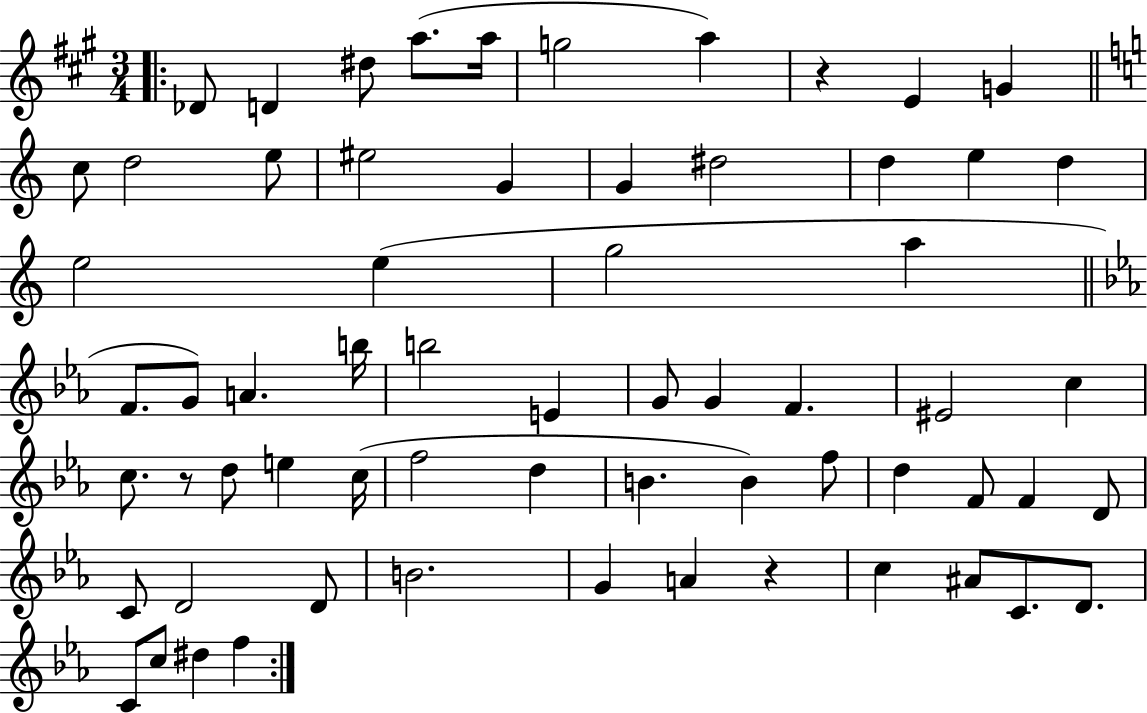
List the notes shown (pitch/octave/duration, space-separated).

Db4/e D4/q D#5/e A5/e. A5/s G5/h A5/q R/q E4/q G4/q C5/e D5/h E5/e E#5/h G4/q G4/q D#5/h D5/q E5/q D5/q E5/h E5/q G5/h A5/q F4/e. G4/e A4/q. B5/s B5/h E4/q G4/e G4/q F4/q. E#4/h C5/q C5/e. R/e D5/e E5/q C5/s F5/h D5/q B4/q. B4/q F5/e D5/q F4/e F4/q D4/e C4/e D4/h D4/e B4/h. G4/q A4/q R/q C5/q A#4/e C4/e. D4/e. C4/e C5/e D#5/q F5/q